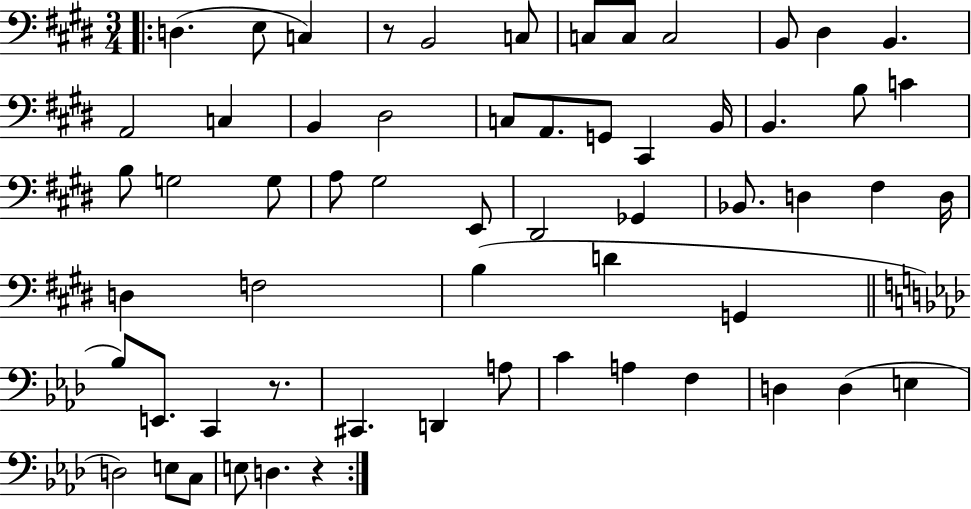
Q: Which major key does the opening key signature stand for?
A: E major